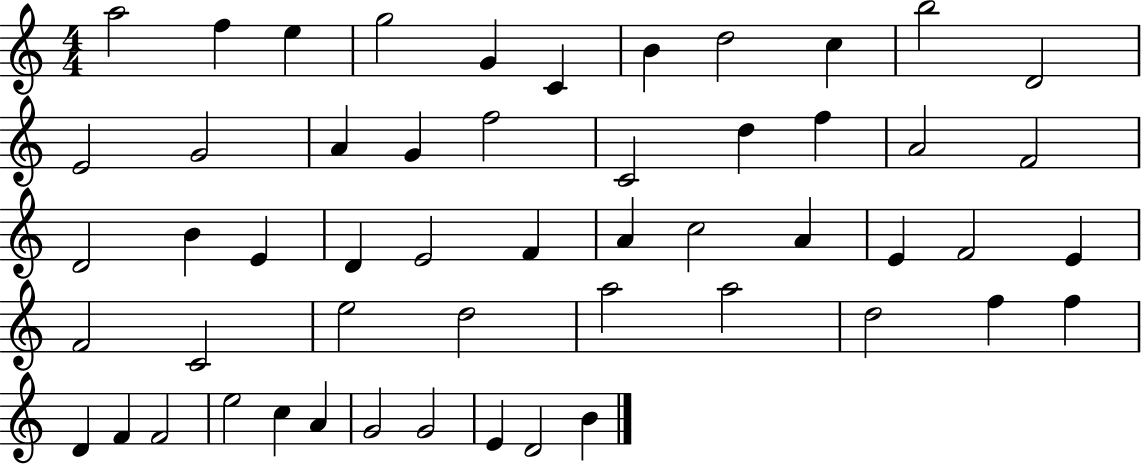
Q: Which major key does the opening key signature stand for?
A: C major